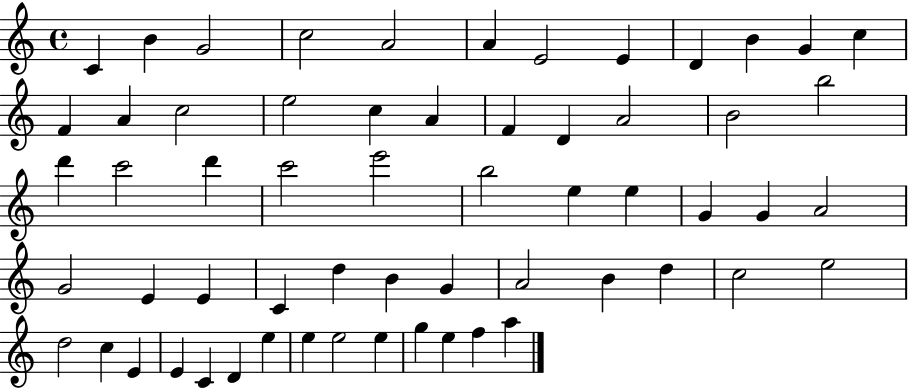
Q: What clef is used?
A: treble